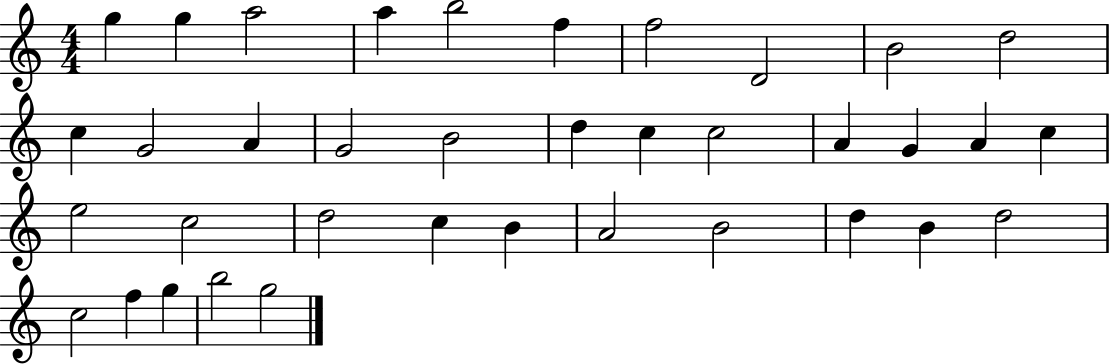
{
  \clef treble
  \numericTimeSignature
  \time 4/4
  \key c \major
  g''4 g''4 a''2 | a''4 b''2 f''4 | f''2 d'2 | b'2 d''2 | \break c''4 g'2 a'4 | g'2 b'2 | d''4 c''4 c''2 | a'4 g'4 a'4 c''4 | \break e''2 c''2 | d''2 c''4 b'4 | a'2 b'2 | d''4 b'4 d''2 | \break c''2 f''4 g''4 | b''2 g''2 | \bar "|."
}